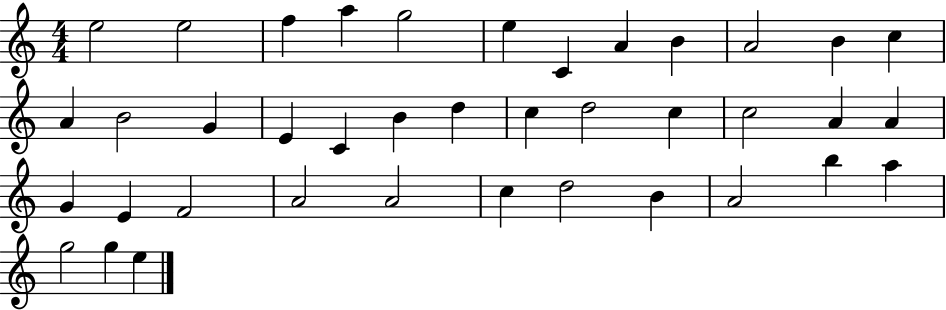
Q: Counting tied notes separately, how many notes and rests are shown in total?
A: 39